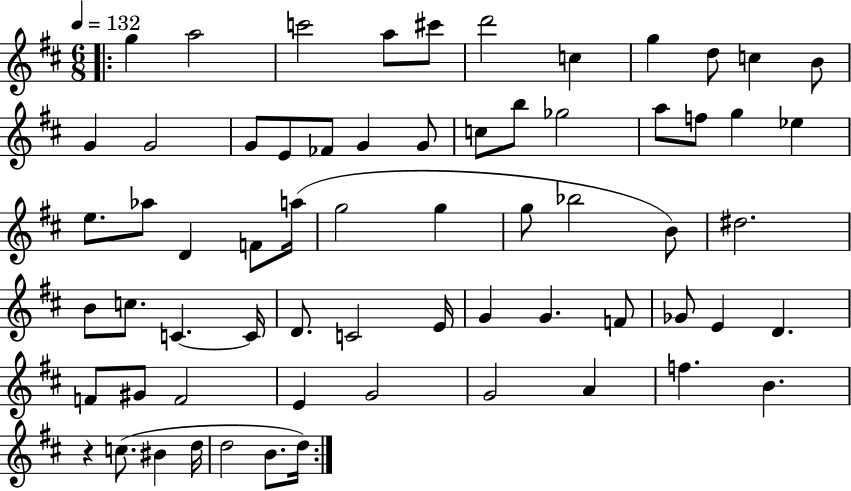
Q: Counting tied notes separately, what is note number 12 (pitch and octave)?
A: G4